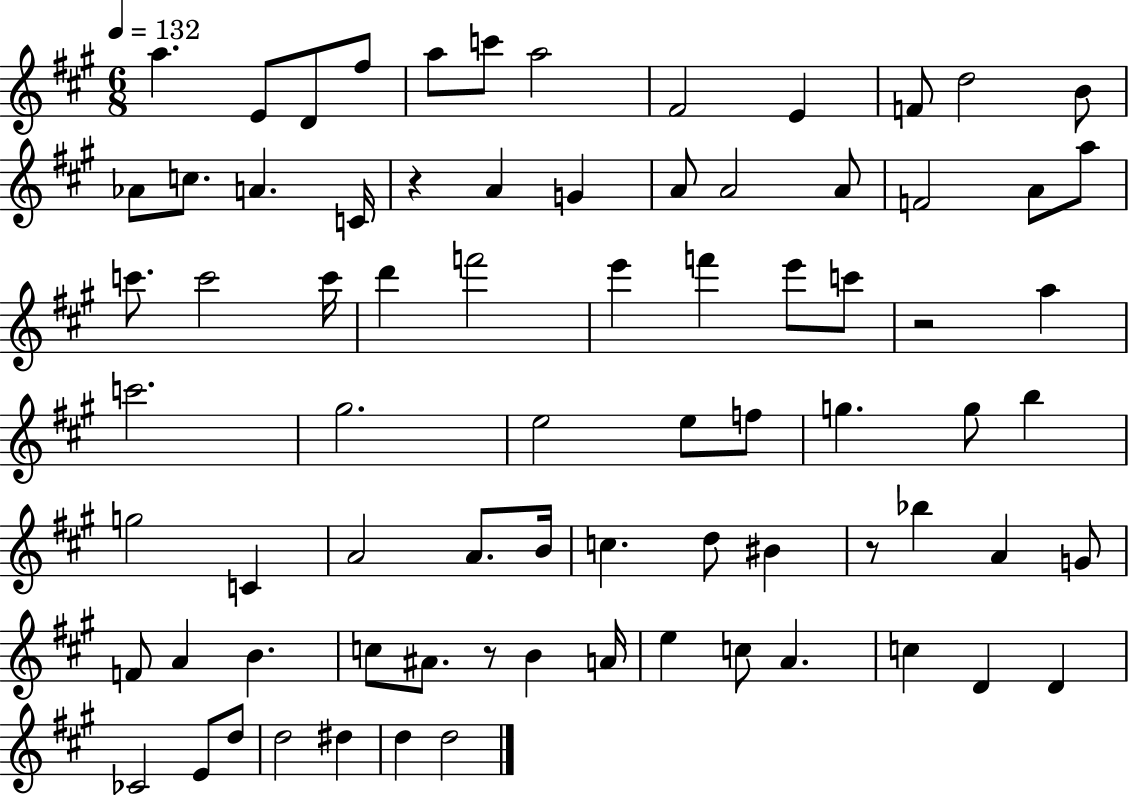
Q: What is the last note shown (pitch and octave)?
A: D5